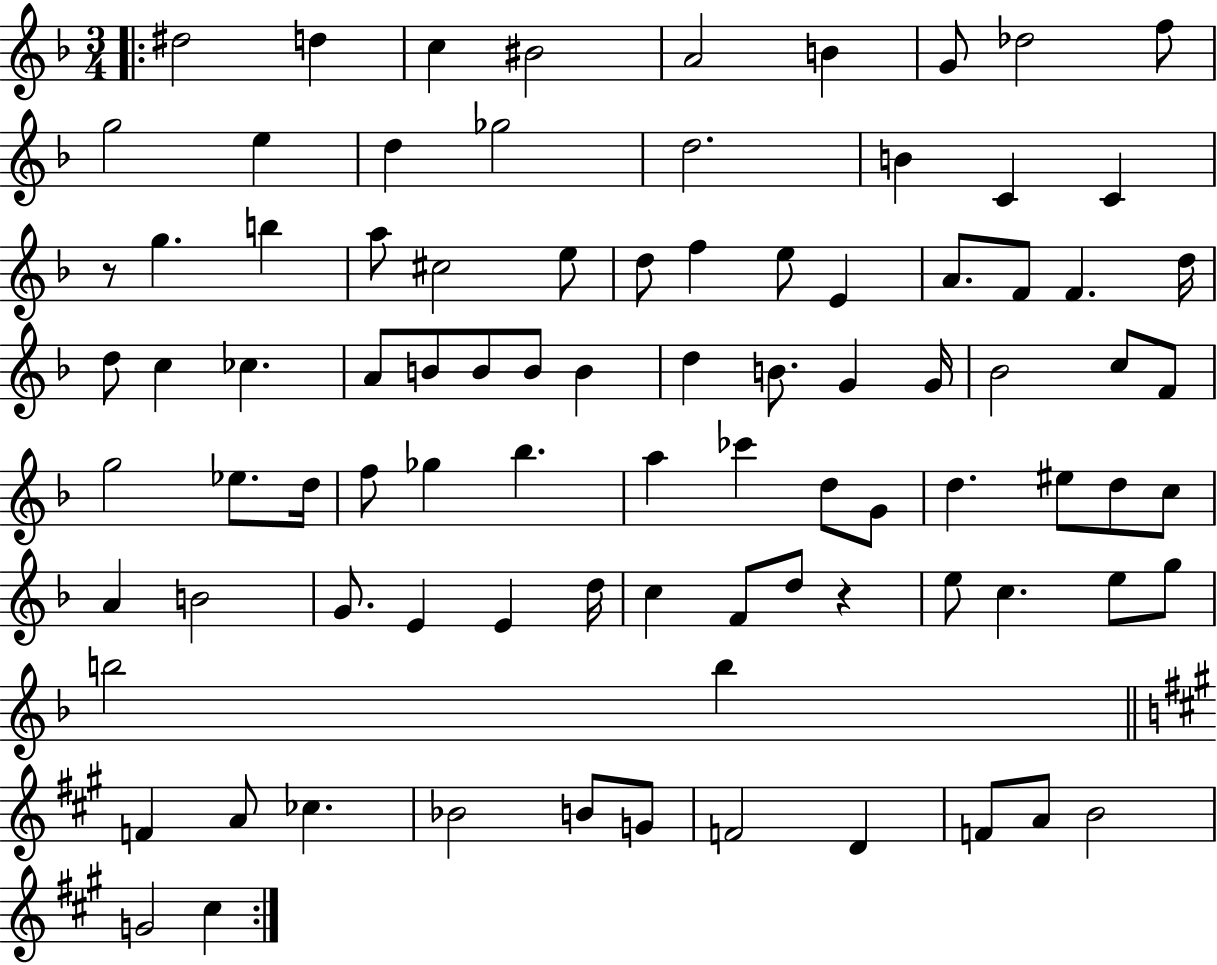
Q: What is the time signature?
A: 3/4